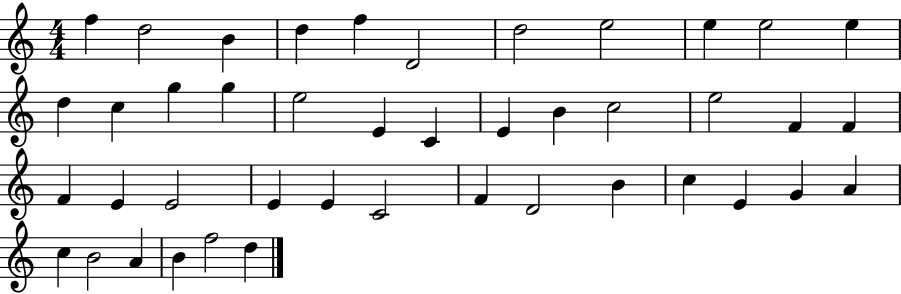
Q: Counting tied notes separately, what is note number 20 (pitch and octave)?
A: B4